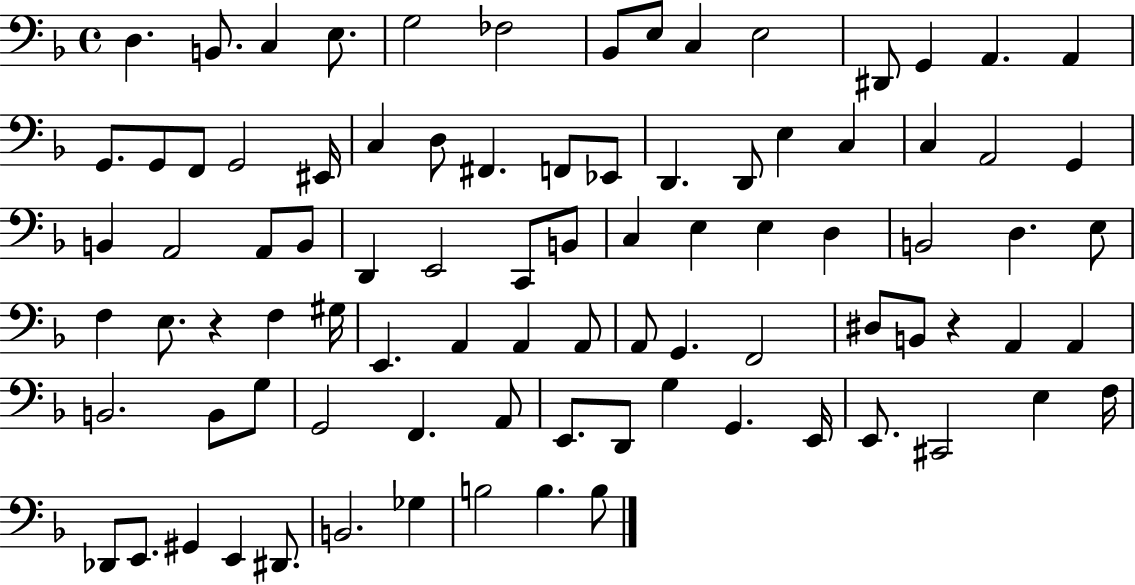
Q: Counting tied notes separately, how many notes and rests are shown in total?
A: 88